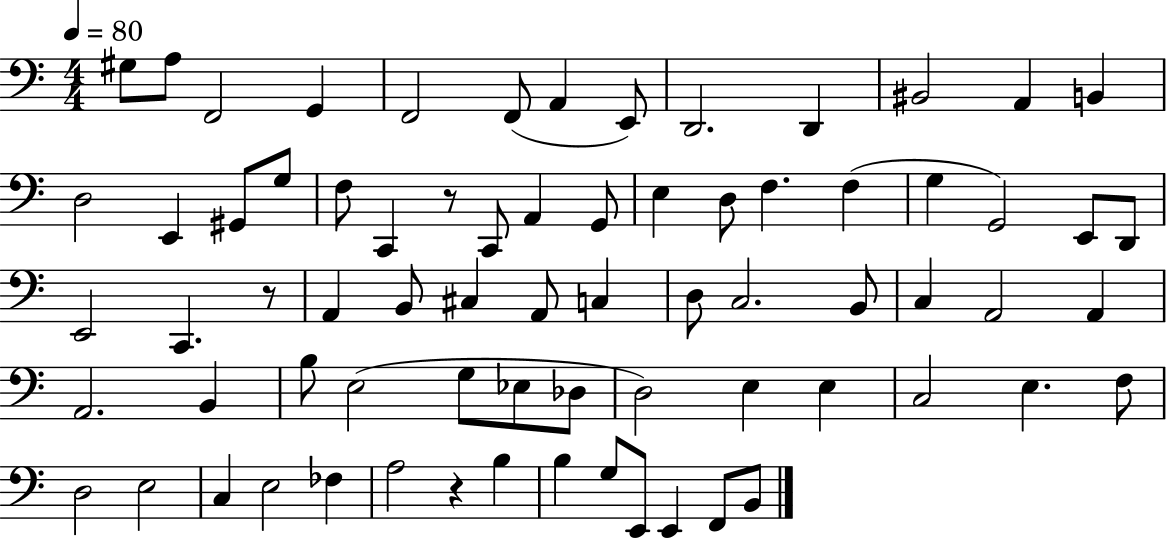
X:1
T:
M:4/4
L:1/8
Q:1/4=80
K:C clef=bass
^G, A, F,,4 =G,,2 | F,,4 (F,, A,,2 E,,) | D,,6 D,,2 | ^B,,4 A,,2 =B,,2 |
D,4 E,,2 ^G,, =G, | F, C,,2 z C,, A,,2 G,, | E,2 D, F,3 (F,2 | G,2 G,,4) E,, D,, |
E,,4 C,,3 z | A,,2 B,, ^C,2 A,, =C,2 | D, C,6 B,, | C,2 A,,4 A,,2 |
A,,6 B,,2 | B, (E,4 G, _E, _D, | D,4) E,2 E,2 | C,4 E,3 F, |
D,4 E,4 | C,2 E,4 _F,2 | A,4 z2 B,2 | B,2 G, E,, E,,2 F,, B,, |]